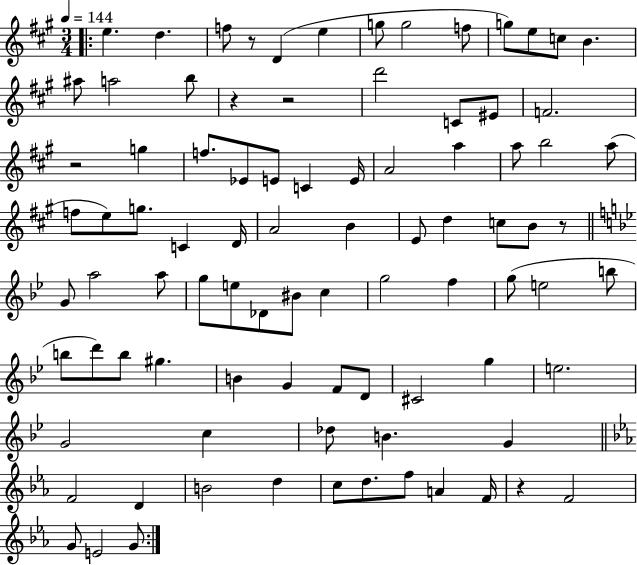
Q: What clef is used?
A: treble